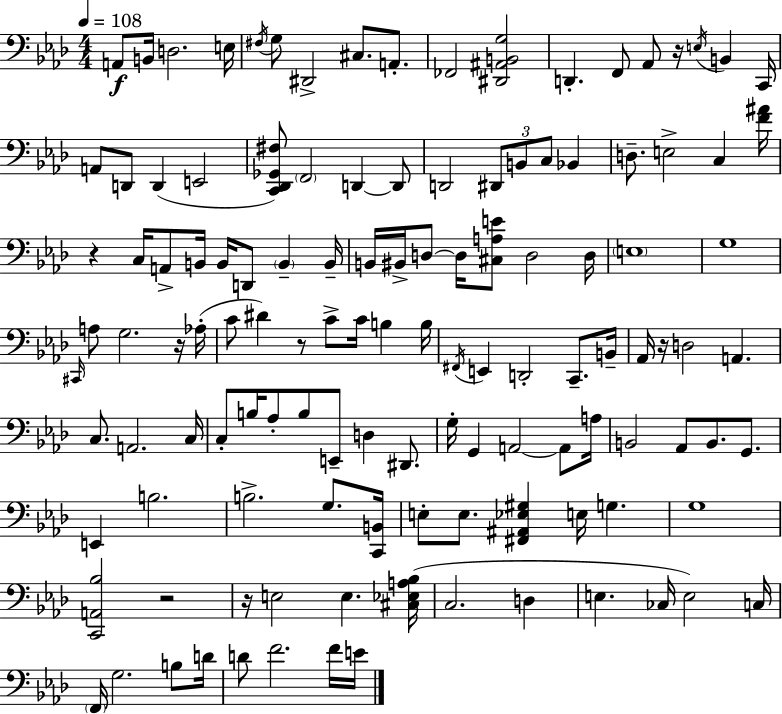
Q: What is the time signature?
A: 4/4